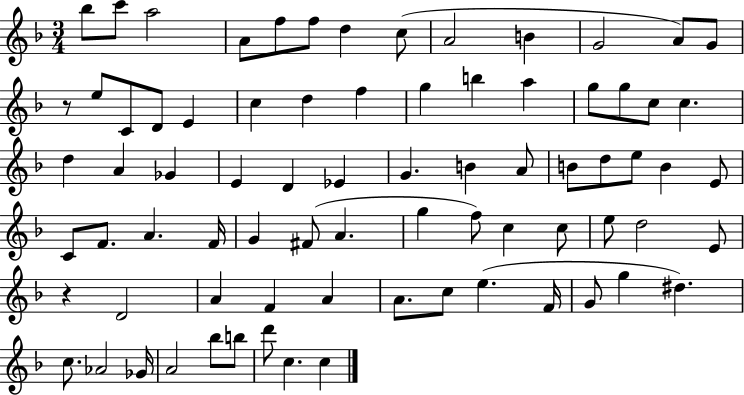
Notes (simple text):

Bb5/e C6/e A5/h A4/e F5/e F5/e D5/q C5/e A4/h B4/q G4/h A4/e G4/e R/e E5/e C4/e D4/e E4/q C5/q D5/q F5/q G5/q B5/q A5/q G5/e G5/e C5/e C5/q. D5/q A4/q Gb4/q E4/q D4/q Eb4/q G4/q. B4/q A4/e B4/e D5/e E5/e B4/q E4/e C4/e F4/e. A4/q. F4/s G4/q F#4/e A4/q. G5/q F5/e C5/q C5/e E5/e D5/h E4/e R/q D4/h A4/q F4/q A4/q A4/e. C5/e E5/q. F4/s G4/e G5/q D#5/q. C5/e. Ab4/h Gb4/s A4/h Bb5/e B5/e D6/e C5/q. C5/q